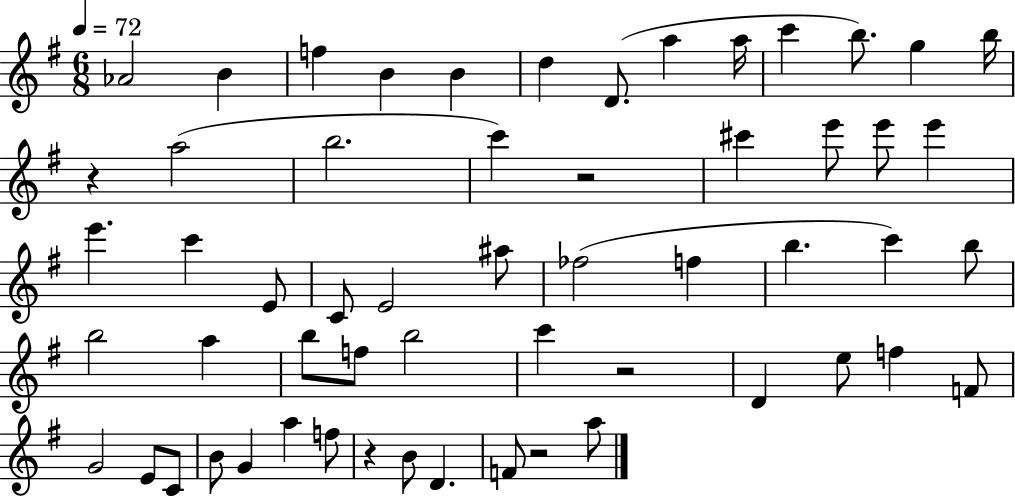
{
  \clef treble
  \numericTimeSignature
  \time 6/8
  \key g \major
  \tempo 4 = 72
  aes'2 b'4 | f''4 b'4 b'4 | d''4 d'8.( a''4 a''16 | c'''4 b''8.) g''4 b''16 | \break r4 a''2( | b''2. | c'''4) r2 | cis'''4 e'''8 e'''8 e'''4 | \break e'''4. c'''4 e'8 | c'8 e'2 ais''8 | fes''2( f''4 | b''4. c'''4) b''8 | \break b''2 a''4 | b''8 f''8 b''2 | c'''4 r2 | d'4 e''8 f''4 f'8 | \break g'2 e'8 c'8 | b'8 g'4 a''4 f''8 | r4 b'8 d'4. | f'8 r2 a''8 | \break \bar "|."
}